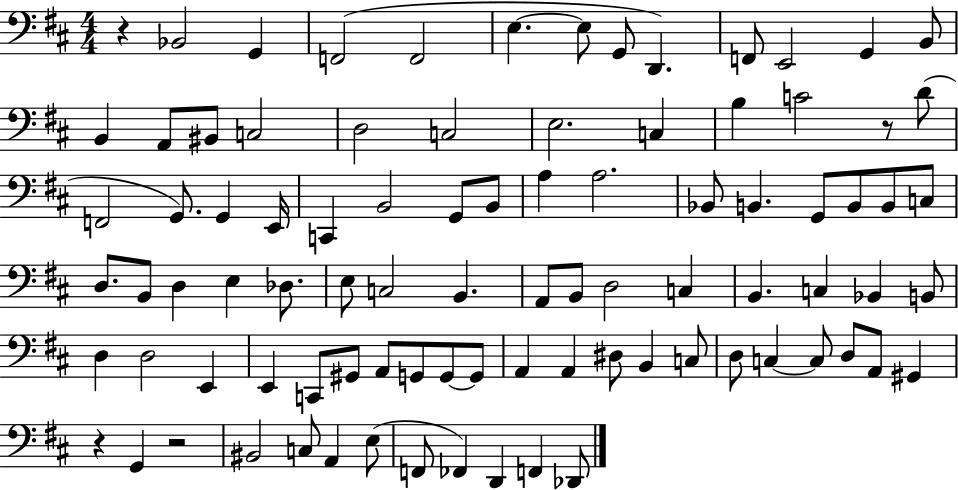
R/q Bb2/h G2/q F2/h F2/h E3/q. E3/e G2/e D2/q. F2/e E2/h G2/q B2/e B2/q A2/e B#2/e C3/h D3/h C3/h E3/h. C3/q B3/q C4/h R/e D4/e F2/h G2/e. G2/q E2/s C2/q B2/h G2/e B2/e A3/q A3/h. Bb2/e B2/q. G2/e B2/e B2/e C3/e D3/e. B2/e D3/q E3/q Db3/e. E3/e C3/h B2/q. A2/e B2/e D3/h C3/q B2/q. C3/q Bb2/q B2/e D3/q D3/h E2/q E2/q C2/e G#2/e A2/e G2/e G2/e G2/e A2/q A2/q D#3/e B2/q C3/e D3/e C3/q C3/e D3/e A2/e G#2/q R/q G2/q R/h B#2/h C3/e A2/q E3/e F2/e Fb2/q D2/q F2/q Db2/e